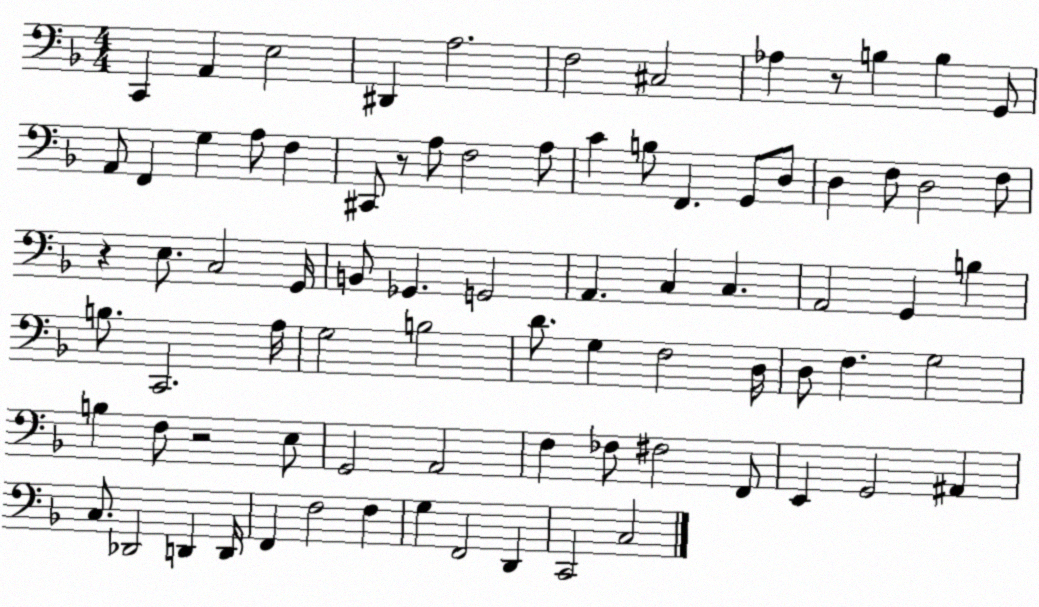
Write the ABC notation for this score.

X:1
T:
M:4/4
L:1/8
K:F clef=bass
C,,2 A,,2 E,4 | ^D,,2 A,6 | F,4 ^C,4 | _A,2 z =B,2 =B,2 G,, |
A,, F,,2 G,2 A, F,2 | ^C,, z A, F,4 A, | C2 =B, F,,3 G,, D, | D,2 F, D,4 F, |
z2 E,3/2 C,4 G,,/2 | =B,, _G,,3 =G,,4 | A,,3 C,2 C,3 | A,,4 G,,2 =B,2 |
=B,3/2 C,,6 A,/2 | G,4 =B,4 | D3/2 G,2 F,4 D,/2 | D, F,3 G,4 |
=B,2 F, z4 E, | G,,4 A,,4 | F,2 _F, ^F,4 =F,, | E,,2 G,,4 ^A,,2 |
C,3/2 _D,,4 =D,,2 =D,,/2 | F,,2 F,4 F,2 | G,2 F,,4 D,,2 | C,,4 C,4 |]